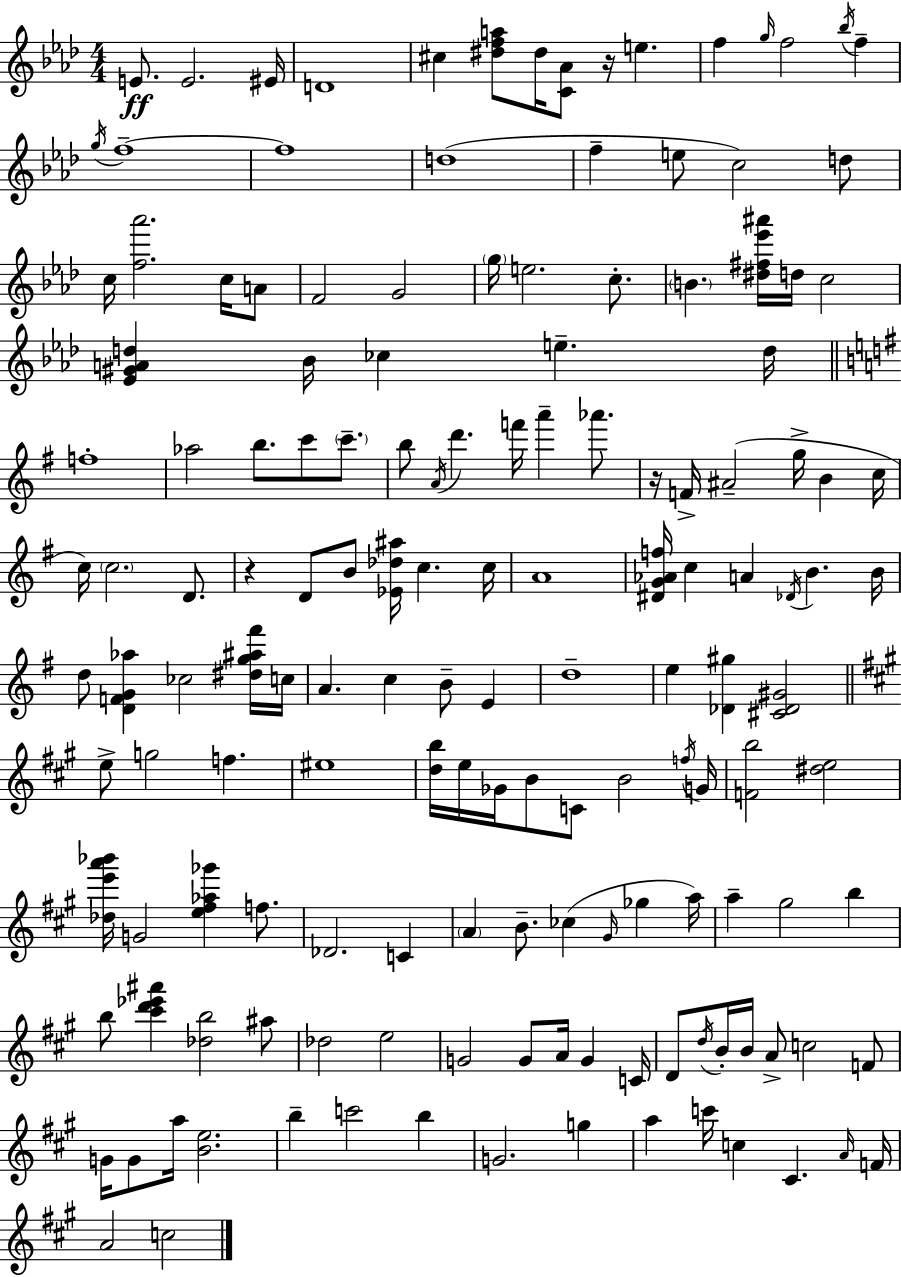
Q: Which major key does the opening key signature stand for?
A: Ab major